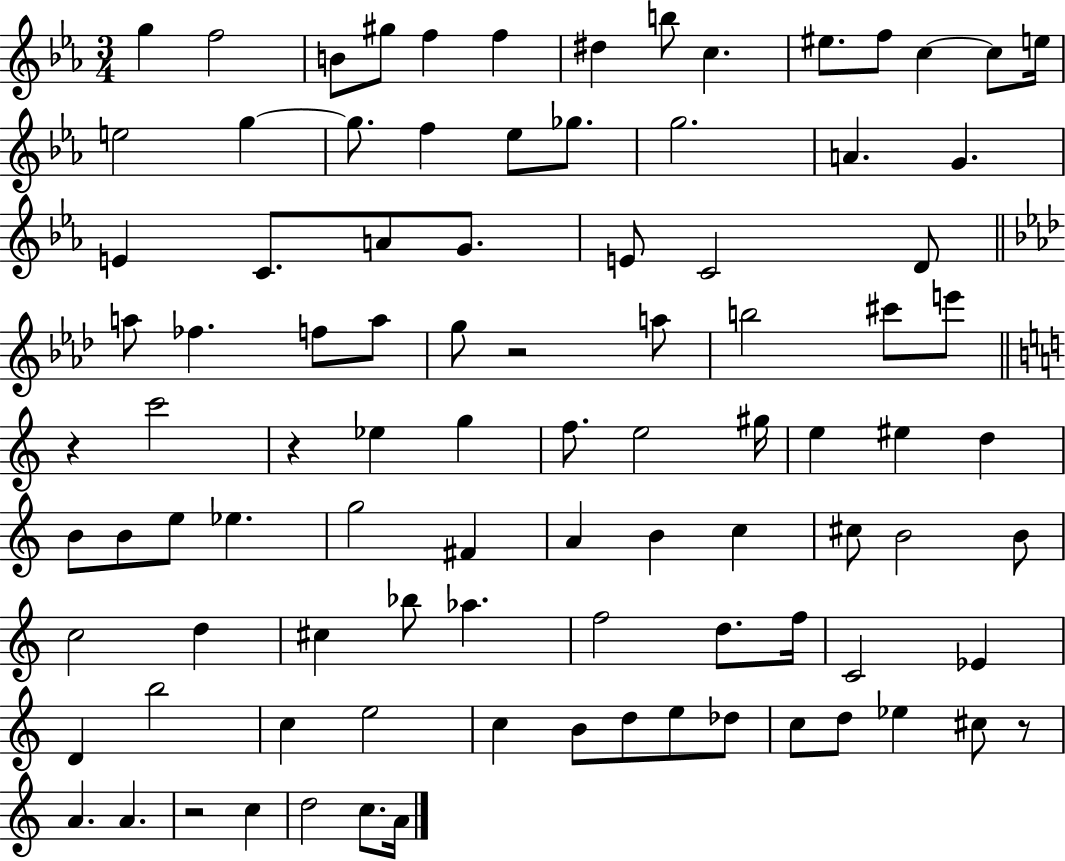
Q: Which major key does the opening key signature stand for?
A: Eb major